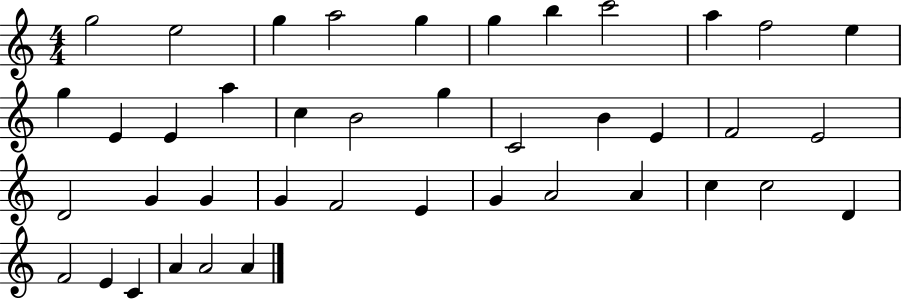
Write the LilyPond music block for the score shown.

{
  \clef treble
  \numericTimeSignature
  \time 4/4
  \key c \major
  g''2 e''2 | g''4 a''2 g''4 | g''4 b''4 c'''2 | a''4 f''2 e''4 | \break g''4 e'4 e'4 a''4 | c''4 b'2 g''4 | c'2 b'4 e'4 | f'2 e'2 | \break d'2 g'4 g'4 | g'4 f'2 e'4 | g'4 a'2 a'4 | c''4 c''2 d'4 | \break f'2 e'4 c'4 | a'4 a'2 a'4 | \bar "|."
}